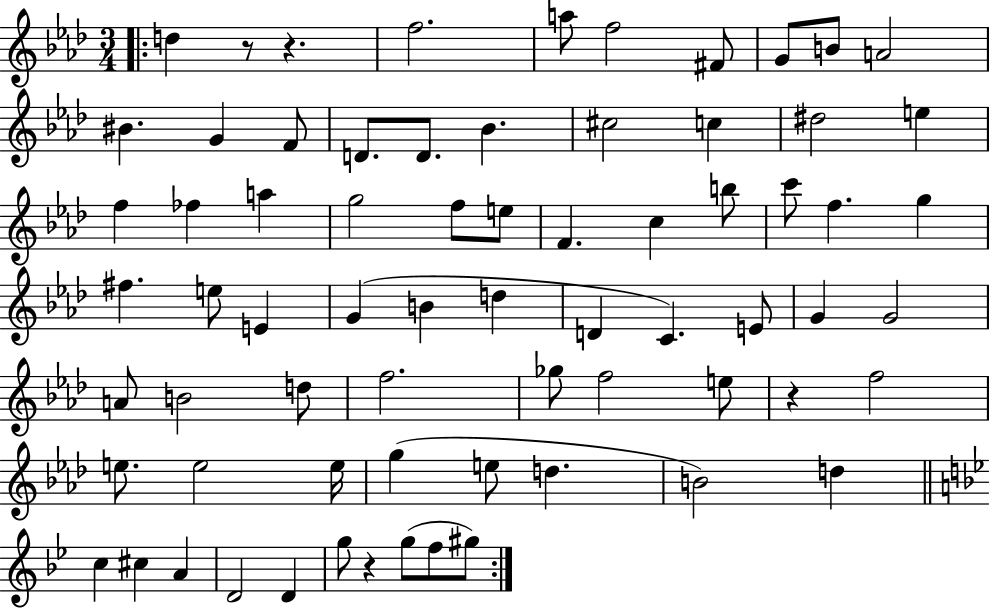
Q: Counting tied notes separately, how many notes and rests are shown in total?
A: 70